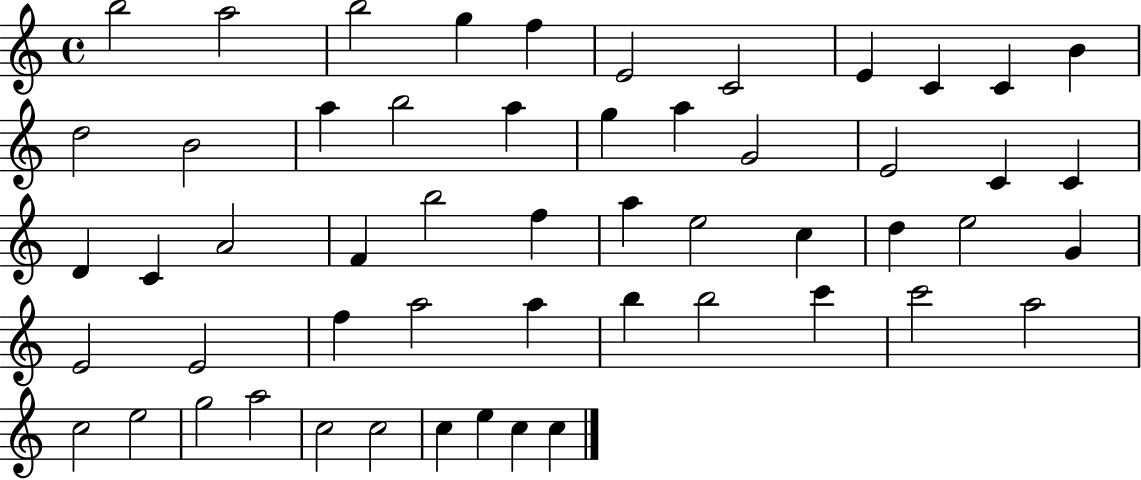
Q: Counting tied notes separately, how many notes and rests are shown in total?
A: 54